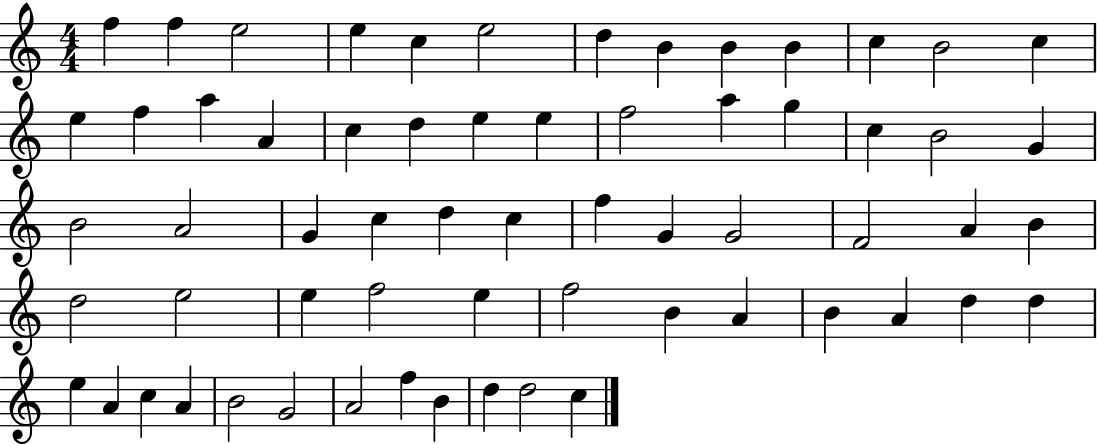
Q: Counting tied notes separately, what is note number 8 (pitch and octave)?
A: B4